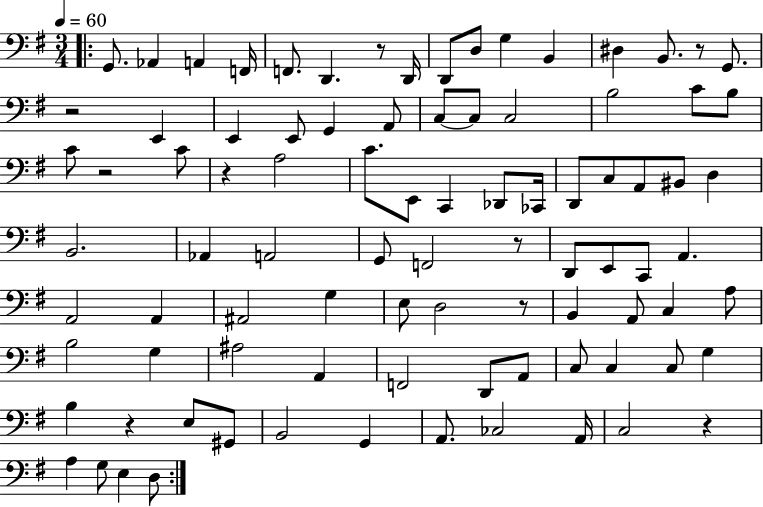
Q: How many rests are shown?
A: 9